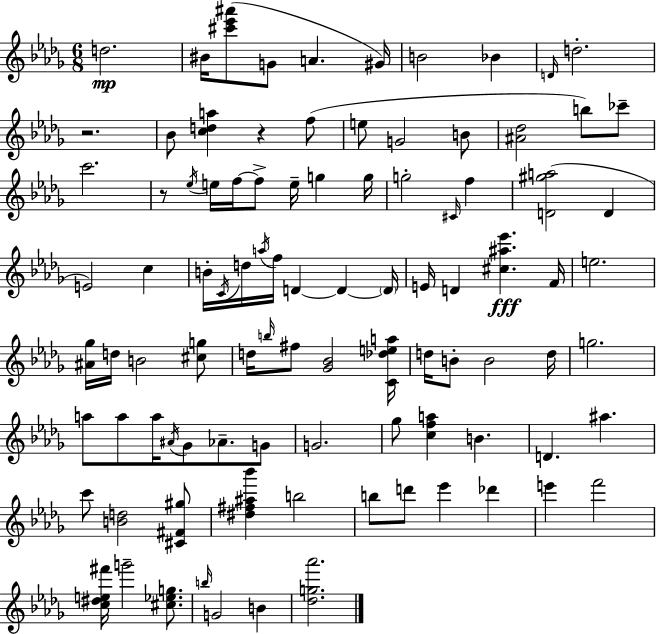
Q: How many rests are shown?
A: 3